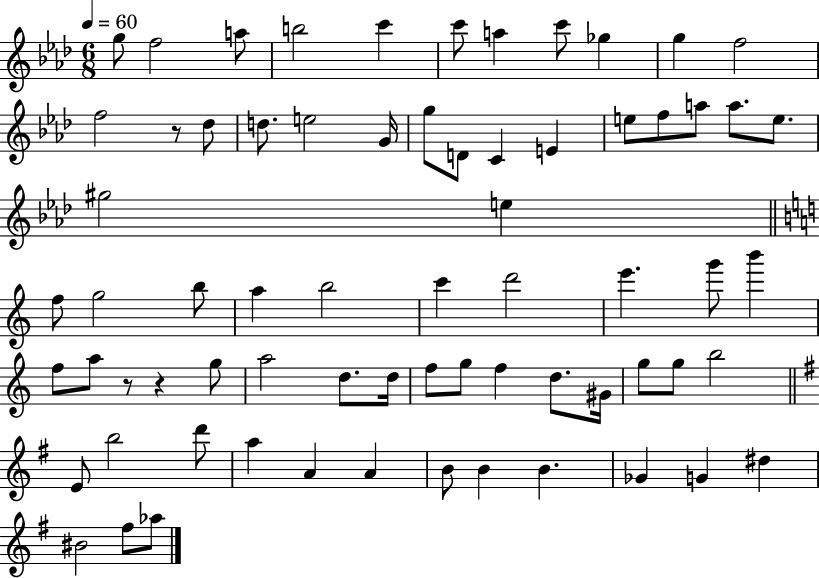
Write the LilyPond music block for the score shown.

{
  \clef treble
  \numericTimeSignature
  \time 6/8
  \key aes \major
  \tempo 4 = 60
  g''8 f''2 a''8 | b''2 c'''4 | c'''8 a''4 c'''8 ges''4 | g''4 f''2 | \break f''2 r8 des''8 | d''8. e''2 g'16 | g''8 d'8 c'4 e'4 | e''8 f''8 a''8 a''8. e''8. | \break gis''2 e''4 | \bar "||" \break \key a \minor f''8 g''2 b''8 | a''4 b''2 | c'''4 d'''2 | e'''4. g'''8 b'''4 | \break f''8 a''8 r8 r4 g''8 | a''2 d''8. d''16 | f''8 g''8 f''4 d''8. gis'16 | g''8 g''8 b''2 | \break \bar "||" \break \key e \minor e'8 b''2 d'''8 | a''4 a'4 a'4 | b'8 b'4 b'4. | ges'4 g'4 dis''4 | \break bis'2 fis''8 aes''8 | \bar "|."
}